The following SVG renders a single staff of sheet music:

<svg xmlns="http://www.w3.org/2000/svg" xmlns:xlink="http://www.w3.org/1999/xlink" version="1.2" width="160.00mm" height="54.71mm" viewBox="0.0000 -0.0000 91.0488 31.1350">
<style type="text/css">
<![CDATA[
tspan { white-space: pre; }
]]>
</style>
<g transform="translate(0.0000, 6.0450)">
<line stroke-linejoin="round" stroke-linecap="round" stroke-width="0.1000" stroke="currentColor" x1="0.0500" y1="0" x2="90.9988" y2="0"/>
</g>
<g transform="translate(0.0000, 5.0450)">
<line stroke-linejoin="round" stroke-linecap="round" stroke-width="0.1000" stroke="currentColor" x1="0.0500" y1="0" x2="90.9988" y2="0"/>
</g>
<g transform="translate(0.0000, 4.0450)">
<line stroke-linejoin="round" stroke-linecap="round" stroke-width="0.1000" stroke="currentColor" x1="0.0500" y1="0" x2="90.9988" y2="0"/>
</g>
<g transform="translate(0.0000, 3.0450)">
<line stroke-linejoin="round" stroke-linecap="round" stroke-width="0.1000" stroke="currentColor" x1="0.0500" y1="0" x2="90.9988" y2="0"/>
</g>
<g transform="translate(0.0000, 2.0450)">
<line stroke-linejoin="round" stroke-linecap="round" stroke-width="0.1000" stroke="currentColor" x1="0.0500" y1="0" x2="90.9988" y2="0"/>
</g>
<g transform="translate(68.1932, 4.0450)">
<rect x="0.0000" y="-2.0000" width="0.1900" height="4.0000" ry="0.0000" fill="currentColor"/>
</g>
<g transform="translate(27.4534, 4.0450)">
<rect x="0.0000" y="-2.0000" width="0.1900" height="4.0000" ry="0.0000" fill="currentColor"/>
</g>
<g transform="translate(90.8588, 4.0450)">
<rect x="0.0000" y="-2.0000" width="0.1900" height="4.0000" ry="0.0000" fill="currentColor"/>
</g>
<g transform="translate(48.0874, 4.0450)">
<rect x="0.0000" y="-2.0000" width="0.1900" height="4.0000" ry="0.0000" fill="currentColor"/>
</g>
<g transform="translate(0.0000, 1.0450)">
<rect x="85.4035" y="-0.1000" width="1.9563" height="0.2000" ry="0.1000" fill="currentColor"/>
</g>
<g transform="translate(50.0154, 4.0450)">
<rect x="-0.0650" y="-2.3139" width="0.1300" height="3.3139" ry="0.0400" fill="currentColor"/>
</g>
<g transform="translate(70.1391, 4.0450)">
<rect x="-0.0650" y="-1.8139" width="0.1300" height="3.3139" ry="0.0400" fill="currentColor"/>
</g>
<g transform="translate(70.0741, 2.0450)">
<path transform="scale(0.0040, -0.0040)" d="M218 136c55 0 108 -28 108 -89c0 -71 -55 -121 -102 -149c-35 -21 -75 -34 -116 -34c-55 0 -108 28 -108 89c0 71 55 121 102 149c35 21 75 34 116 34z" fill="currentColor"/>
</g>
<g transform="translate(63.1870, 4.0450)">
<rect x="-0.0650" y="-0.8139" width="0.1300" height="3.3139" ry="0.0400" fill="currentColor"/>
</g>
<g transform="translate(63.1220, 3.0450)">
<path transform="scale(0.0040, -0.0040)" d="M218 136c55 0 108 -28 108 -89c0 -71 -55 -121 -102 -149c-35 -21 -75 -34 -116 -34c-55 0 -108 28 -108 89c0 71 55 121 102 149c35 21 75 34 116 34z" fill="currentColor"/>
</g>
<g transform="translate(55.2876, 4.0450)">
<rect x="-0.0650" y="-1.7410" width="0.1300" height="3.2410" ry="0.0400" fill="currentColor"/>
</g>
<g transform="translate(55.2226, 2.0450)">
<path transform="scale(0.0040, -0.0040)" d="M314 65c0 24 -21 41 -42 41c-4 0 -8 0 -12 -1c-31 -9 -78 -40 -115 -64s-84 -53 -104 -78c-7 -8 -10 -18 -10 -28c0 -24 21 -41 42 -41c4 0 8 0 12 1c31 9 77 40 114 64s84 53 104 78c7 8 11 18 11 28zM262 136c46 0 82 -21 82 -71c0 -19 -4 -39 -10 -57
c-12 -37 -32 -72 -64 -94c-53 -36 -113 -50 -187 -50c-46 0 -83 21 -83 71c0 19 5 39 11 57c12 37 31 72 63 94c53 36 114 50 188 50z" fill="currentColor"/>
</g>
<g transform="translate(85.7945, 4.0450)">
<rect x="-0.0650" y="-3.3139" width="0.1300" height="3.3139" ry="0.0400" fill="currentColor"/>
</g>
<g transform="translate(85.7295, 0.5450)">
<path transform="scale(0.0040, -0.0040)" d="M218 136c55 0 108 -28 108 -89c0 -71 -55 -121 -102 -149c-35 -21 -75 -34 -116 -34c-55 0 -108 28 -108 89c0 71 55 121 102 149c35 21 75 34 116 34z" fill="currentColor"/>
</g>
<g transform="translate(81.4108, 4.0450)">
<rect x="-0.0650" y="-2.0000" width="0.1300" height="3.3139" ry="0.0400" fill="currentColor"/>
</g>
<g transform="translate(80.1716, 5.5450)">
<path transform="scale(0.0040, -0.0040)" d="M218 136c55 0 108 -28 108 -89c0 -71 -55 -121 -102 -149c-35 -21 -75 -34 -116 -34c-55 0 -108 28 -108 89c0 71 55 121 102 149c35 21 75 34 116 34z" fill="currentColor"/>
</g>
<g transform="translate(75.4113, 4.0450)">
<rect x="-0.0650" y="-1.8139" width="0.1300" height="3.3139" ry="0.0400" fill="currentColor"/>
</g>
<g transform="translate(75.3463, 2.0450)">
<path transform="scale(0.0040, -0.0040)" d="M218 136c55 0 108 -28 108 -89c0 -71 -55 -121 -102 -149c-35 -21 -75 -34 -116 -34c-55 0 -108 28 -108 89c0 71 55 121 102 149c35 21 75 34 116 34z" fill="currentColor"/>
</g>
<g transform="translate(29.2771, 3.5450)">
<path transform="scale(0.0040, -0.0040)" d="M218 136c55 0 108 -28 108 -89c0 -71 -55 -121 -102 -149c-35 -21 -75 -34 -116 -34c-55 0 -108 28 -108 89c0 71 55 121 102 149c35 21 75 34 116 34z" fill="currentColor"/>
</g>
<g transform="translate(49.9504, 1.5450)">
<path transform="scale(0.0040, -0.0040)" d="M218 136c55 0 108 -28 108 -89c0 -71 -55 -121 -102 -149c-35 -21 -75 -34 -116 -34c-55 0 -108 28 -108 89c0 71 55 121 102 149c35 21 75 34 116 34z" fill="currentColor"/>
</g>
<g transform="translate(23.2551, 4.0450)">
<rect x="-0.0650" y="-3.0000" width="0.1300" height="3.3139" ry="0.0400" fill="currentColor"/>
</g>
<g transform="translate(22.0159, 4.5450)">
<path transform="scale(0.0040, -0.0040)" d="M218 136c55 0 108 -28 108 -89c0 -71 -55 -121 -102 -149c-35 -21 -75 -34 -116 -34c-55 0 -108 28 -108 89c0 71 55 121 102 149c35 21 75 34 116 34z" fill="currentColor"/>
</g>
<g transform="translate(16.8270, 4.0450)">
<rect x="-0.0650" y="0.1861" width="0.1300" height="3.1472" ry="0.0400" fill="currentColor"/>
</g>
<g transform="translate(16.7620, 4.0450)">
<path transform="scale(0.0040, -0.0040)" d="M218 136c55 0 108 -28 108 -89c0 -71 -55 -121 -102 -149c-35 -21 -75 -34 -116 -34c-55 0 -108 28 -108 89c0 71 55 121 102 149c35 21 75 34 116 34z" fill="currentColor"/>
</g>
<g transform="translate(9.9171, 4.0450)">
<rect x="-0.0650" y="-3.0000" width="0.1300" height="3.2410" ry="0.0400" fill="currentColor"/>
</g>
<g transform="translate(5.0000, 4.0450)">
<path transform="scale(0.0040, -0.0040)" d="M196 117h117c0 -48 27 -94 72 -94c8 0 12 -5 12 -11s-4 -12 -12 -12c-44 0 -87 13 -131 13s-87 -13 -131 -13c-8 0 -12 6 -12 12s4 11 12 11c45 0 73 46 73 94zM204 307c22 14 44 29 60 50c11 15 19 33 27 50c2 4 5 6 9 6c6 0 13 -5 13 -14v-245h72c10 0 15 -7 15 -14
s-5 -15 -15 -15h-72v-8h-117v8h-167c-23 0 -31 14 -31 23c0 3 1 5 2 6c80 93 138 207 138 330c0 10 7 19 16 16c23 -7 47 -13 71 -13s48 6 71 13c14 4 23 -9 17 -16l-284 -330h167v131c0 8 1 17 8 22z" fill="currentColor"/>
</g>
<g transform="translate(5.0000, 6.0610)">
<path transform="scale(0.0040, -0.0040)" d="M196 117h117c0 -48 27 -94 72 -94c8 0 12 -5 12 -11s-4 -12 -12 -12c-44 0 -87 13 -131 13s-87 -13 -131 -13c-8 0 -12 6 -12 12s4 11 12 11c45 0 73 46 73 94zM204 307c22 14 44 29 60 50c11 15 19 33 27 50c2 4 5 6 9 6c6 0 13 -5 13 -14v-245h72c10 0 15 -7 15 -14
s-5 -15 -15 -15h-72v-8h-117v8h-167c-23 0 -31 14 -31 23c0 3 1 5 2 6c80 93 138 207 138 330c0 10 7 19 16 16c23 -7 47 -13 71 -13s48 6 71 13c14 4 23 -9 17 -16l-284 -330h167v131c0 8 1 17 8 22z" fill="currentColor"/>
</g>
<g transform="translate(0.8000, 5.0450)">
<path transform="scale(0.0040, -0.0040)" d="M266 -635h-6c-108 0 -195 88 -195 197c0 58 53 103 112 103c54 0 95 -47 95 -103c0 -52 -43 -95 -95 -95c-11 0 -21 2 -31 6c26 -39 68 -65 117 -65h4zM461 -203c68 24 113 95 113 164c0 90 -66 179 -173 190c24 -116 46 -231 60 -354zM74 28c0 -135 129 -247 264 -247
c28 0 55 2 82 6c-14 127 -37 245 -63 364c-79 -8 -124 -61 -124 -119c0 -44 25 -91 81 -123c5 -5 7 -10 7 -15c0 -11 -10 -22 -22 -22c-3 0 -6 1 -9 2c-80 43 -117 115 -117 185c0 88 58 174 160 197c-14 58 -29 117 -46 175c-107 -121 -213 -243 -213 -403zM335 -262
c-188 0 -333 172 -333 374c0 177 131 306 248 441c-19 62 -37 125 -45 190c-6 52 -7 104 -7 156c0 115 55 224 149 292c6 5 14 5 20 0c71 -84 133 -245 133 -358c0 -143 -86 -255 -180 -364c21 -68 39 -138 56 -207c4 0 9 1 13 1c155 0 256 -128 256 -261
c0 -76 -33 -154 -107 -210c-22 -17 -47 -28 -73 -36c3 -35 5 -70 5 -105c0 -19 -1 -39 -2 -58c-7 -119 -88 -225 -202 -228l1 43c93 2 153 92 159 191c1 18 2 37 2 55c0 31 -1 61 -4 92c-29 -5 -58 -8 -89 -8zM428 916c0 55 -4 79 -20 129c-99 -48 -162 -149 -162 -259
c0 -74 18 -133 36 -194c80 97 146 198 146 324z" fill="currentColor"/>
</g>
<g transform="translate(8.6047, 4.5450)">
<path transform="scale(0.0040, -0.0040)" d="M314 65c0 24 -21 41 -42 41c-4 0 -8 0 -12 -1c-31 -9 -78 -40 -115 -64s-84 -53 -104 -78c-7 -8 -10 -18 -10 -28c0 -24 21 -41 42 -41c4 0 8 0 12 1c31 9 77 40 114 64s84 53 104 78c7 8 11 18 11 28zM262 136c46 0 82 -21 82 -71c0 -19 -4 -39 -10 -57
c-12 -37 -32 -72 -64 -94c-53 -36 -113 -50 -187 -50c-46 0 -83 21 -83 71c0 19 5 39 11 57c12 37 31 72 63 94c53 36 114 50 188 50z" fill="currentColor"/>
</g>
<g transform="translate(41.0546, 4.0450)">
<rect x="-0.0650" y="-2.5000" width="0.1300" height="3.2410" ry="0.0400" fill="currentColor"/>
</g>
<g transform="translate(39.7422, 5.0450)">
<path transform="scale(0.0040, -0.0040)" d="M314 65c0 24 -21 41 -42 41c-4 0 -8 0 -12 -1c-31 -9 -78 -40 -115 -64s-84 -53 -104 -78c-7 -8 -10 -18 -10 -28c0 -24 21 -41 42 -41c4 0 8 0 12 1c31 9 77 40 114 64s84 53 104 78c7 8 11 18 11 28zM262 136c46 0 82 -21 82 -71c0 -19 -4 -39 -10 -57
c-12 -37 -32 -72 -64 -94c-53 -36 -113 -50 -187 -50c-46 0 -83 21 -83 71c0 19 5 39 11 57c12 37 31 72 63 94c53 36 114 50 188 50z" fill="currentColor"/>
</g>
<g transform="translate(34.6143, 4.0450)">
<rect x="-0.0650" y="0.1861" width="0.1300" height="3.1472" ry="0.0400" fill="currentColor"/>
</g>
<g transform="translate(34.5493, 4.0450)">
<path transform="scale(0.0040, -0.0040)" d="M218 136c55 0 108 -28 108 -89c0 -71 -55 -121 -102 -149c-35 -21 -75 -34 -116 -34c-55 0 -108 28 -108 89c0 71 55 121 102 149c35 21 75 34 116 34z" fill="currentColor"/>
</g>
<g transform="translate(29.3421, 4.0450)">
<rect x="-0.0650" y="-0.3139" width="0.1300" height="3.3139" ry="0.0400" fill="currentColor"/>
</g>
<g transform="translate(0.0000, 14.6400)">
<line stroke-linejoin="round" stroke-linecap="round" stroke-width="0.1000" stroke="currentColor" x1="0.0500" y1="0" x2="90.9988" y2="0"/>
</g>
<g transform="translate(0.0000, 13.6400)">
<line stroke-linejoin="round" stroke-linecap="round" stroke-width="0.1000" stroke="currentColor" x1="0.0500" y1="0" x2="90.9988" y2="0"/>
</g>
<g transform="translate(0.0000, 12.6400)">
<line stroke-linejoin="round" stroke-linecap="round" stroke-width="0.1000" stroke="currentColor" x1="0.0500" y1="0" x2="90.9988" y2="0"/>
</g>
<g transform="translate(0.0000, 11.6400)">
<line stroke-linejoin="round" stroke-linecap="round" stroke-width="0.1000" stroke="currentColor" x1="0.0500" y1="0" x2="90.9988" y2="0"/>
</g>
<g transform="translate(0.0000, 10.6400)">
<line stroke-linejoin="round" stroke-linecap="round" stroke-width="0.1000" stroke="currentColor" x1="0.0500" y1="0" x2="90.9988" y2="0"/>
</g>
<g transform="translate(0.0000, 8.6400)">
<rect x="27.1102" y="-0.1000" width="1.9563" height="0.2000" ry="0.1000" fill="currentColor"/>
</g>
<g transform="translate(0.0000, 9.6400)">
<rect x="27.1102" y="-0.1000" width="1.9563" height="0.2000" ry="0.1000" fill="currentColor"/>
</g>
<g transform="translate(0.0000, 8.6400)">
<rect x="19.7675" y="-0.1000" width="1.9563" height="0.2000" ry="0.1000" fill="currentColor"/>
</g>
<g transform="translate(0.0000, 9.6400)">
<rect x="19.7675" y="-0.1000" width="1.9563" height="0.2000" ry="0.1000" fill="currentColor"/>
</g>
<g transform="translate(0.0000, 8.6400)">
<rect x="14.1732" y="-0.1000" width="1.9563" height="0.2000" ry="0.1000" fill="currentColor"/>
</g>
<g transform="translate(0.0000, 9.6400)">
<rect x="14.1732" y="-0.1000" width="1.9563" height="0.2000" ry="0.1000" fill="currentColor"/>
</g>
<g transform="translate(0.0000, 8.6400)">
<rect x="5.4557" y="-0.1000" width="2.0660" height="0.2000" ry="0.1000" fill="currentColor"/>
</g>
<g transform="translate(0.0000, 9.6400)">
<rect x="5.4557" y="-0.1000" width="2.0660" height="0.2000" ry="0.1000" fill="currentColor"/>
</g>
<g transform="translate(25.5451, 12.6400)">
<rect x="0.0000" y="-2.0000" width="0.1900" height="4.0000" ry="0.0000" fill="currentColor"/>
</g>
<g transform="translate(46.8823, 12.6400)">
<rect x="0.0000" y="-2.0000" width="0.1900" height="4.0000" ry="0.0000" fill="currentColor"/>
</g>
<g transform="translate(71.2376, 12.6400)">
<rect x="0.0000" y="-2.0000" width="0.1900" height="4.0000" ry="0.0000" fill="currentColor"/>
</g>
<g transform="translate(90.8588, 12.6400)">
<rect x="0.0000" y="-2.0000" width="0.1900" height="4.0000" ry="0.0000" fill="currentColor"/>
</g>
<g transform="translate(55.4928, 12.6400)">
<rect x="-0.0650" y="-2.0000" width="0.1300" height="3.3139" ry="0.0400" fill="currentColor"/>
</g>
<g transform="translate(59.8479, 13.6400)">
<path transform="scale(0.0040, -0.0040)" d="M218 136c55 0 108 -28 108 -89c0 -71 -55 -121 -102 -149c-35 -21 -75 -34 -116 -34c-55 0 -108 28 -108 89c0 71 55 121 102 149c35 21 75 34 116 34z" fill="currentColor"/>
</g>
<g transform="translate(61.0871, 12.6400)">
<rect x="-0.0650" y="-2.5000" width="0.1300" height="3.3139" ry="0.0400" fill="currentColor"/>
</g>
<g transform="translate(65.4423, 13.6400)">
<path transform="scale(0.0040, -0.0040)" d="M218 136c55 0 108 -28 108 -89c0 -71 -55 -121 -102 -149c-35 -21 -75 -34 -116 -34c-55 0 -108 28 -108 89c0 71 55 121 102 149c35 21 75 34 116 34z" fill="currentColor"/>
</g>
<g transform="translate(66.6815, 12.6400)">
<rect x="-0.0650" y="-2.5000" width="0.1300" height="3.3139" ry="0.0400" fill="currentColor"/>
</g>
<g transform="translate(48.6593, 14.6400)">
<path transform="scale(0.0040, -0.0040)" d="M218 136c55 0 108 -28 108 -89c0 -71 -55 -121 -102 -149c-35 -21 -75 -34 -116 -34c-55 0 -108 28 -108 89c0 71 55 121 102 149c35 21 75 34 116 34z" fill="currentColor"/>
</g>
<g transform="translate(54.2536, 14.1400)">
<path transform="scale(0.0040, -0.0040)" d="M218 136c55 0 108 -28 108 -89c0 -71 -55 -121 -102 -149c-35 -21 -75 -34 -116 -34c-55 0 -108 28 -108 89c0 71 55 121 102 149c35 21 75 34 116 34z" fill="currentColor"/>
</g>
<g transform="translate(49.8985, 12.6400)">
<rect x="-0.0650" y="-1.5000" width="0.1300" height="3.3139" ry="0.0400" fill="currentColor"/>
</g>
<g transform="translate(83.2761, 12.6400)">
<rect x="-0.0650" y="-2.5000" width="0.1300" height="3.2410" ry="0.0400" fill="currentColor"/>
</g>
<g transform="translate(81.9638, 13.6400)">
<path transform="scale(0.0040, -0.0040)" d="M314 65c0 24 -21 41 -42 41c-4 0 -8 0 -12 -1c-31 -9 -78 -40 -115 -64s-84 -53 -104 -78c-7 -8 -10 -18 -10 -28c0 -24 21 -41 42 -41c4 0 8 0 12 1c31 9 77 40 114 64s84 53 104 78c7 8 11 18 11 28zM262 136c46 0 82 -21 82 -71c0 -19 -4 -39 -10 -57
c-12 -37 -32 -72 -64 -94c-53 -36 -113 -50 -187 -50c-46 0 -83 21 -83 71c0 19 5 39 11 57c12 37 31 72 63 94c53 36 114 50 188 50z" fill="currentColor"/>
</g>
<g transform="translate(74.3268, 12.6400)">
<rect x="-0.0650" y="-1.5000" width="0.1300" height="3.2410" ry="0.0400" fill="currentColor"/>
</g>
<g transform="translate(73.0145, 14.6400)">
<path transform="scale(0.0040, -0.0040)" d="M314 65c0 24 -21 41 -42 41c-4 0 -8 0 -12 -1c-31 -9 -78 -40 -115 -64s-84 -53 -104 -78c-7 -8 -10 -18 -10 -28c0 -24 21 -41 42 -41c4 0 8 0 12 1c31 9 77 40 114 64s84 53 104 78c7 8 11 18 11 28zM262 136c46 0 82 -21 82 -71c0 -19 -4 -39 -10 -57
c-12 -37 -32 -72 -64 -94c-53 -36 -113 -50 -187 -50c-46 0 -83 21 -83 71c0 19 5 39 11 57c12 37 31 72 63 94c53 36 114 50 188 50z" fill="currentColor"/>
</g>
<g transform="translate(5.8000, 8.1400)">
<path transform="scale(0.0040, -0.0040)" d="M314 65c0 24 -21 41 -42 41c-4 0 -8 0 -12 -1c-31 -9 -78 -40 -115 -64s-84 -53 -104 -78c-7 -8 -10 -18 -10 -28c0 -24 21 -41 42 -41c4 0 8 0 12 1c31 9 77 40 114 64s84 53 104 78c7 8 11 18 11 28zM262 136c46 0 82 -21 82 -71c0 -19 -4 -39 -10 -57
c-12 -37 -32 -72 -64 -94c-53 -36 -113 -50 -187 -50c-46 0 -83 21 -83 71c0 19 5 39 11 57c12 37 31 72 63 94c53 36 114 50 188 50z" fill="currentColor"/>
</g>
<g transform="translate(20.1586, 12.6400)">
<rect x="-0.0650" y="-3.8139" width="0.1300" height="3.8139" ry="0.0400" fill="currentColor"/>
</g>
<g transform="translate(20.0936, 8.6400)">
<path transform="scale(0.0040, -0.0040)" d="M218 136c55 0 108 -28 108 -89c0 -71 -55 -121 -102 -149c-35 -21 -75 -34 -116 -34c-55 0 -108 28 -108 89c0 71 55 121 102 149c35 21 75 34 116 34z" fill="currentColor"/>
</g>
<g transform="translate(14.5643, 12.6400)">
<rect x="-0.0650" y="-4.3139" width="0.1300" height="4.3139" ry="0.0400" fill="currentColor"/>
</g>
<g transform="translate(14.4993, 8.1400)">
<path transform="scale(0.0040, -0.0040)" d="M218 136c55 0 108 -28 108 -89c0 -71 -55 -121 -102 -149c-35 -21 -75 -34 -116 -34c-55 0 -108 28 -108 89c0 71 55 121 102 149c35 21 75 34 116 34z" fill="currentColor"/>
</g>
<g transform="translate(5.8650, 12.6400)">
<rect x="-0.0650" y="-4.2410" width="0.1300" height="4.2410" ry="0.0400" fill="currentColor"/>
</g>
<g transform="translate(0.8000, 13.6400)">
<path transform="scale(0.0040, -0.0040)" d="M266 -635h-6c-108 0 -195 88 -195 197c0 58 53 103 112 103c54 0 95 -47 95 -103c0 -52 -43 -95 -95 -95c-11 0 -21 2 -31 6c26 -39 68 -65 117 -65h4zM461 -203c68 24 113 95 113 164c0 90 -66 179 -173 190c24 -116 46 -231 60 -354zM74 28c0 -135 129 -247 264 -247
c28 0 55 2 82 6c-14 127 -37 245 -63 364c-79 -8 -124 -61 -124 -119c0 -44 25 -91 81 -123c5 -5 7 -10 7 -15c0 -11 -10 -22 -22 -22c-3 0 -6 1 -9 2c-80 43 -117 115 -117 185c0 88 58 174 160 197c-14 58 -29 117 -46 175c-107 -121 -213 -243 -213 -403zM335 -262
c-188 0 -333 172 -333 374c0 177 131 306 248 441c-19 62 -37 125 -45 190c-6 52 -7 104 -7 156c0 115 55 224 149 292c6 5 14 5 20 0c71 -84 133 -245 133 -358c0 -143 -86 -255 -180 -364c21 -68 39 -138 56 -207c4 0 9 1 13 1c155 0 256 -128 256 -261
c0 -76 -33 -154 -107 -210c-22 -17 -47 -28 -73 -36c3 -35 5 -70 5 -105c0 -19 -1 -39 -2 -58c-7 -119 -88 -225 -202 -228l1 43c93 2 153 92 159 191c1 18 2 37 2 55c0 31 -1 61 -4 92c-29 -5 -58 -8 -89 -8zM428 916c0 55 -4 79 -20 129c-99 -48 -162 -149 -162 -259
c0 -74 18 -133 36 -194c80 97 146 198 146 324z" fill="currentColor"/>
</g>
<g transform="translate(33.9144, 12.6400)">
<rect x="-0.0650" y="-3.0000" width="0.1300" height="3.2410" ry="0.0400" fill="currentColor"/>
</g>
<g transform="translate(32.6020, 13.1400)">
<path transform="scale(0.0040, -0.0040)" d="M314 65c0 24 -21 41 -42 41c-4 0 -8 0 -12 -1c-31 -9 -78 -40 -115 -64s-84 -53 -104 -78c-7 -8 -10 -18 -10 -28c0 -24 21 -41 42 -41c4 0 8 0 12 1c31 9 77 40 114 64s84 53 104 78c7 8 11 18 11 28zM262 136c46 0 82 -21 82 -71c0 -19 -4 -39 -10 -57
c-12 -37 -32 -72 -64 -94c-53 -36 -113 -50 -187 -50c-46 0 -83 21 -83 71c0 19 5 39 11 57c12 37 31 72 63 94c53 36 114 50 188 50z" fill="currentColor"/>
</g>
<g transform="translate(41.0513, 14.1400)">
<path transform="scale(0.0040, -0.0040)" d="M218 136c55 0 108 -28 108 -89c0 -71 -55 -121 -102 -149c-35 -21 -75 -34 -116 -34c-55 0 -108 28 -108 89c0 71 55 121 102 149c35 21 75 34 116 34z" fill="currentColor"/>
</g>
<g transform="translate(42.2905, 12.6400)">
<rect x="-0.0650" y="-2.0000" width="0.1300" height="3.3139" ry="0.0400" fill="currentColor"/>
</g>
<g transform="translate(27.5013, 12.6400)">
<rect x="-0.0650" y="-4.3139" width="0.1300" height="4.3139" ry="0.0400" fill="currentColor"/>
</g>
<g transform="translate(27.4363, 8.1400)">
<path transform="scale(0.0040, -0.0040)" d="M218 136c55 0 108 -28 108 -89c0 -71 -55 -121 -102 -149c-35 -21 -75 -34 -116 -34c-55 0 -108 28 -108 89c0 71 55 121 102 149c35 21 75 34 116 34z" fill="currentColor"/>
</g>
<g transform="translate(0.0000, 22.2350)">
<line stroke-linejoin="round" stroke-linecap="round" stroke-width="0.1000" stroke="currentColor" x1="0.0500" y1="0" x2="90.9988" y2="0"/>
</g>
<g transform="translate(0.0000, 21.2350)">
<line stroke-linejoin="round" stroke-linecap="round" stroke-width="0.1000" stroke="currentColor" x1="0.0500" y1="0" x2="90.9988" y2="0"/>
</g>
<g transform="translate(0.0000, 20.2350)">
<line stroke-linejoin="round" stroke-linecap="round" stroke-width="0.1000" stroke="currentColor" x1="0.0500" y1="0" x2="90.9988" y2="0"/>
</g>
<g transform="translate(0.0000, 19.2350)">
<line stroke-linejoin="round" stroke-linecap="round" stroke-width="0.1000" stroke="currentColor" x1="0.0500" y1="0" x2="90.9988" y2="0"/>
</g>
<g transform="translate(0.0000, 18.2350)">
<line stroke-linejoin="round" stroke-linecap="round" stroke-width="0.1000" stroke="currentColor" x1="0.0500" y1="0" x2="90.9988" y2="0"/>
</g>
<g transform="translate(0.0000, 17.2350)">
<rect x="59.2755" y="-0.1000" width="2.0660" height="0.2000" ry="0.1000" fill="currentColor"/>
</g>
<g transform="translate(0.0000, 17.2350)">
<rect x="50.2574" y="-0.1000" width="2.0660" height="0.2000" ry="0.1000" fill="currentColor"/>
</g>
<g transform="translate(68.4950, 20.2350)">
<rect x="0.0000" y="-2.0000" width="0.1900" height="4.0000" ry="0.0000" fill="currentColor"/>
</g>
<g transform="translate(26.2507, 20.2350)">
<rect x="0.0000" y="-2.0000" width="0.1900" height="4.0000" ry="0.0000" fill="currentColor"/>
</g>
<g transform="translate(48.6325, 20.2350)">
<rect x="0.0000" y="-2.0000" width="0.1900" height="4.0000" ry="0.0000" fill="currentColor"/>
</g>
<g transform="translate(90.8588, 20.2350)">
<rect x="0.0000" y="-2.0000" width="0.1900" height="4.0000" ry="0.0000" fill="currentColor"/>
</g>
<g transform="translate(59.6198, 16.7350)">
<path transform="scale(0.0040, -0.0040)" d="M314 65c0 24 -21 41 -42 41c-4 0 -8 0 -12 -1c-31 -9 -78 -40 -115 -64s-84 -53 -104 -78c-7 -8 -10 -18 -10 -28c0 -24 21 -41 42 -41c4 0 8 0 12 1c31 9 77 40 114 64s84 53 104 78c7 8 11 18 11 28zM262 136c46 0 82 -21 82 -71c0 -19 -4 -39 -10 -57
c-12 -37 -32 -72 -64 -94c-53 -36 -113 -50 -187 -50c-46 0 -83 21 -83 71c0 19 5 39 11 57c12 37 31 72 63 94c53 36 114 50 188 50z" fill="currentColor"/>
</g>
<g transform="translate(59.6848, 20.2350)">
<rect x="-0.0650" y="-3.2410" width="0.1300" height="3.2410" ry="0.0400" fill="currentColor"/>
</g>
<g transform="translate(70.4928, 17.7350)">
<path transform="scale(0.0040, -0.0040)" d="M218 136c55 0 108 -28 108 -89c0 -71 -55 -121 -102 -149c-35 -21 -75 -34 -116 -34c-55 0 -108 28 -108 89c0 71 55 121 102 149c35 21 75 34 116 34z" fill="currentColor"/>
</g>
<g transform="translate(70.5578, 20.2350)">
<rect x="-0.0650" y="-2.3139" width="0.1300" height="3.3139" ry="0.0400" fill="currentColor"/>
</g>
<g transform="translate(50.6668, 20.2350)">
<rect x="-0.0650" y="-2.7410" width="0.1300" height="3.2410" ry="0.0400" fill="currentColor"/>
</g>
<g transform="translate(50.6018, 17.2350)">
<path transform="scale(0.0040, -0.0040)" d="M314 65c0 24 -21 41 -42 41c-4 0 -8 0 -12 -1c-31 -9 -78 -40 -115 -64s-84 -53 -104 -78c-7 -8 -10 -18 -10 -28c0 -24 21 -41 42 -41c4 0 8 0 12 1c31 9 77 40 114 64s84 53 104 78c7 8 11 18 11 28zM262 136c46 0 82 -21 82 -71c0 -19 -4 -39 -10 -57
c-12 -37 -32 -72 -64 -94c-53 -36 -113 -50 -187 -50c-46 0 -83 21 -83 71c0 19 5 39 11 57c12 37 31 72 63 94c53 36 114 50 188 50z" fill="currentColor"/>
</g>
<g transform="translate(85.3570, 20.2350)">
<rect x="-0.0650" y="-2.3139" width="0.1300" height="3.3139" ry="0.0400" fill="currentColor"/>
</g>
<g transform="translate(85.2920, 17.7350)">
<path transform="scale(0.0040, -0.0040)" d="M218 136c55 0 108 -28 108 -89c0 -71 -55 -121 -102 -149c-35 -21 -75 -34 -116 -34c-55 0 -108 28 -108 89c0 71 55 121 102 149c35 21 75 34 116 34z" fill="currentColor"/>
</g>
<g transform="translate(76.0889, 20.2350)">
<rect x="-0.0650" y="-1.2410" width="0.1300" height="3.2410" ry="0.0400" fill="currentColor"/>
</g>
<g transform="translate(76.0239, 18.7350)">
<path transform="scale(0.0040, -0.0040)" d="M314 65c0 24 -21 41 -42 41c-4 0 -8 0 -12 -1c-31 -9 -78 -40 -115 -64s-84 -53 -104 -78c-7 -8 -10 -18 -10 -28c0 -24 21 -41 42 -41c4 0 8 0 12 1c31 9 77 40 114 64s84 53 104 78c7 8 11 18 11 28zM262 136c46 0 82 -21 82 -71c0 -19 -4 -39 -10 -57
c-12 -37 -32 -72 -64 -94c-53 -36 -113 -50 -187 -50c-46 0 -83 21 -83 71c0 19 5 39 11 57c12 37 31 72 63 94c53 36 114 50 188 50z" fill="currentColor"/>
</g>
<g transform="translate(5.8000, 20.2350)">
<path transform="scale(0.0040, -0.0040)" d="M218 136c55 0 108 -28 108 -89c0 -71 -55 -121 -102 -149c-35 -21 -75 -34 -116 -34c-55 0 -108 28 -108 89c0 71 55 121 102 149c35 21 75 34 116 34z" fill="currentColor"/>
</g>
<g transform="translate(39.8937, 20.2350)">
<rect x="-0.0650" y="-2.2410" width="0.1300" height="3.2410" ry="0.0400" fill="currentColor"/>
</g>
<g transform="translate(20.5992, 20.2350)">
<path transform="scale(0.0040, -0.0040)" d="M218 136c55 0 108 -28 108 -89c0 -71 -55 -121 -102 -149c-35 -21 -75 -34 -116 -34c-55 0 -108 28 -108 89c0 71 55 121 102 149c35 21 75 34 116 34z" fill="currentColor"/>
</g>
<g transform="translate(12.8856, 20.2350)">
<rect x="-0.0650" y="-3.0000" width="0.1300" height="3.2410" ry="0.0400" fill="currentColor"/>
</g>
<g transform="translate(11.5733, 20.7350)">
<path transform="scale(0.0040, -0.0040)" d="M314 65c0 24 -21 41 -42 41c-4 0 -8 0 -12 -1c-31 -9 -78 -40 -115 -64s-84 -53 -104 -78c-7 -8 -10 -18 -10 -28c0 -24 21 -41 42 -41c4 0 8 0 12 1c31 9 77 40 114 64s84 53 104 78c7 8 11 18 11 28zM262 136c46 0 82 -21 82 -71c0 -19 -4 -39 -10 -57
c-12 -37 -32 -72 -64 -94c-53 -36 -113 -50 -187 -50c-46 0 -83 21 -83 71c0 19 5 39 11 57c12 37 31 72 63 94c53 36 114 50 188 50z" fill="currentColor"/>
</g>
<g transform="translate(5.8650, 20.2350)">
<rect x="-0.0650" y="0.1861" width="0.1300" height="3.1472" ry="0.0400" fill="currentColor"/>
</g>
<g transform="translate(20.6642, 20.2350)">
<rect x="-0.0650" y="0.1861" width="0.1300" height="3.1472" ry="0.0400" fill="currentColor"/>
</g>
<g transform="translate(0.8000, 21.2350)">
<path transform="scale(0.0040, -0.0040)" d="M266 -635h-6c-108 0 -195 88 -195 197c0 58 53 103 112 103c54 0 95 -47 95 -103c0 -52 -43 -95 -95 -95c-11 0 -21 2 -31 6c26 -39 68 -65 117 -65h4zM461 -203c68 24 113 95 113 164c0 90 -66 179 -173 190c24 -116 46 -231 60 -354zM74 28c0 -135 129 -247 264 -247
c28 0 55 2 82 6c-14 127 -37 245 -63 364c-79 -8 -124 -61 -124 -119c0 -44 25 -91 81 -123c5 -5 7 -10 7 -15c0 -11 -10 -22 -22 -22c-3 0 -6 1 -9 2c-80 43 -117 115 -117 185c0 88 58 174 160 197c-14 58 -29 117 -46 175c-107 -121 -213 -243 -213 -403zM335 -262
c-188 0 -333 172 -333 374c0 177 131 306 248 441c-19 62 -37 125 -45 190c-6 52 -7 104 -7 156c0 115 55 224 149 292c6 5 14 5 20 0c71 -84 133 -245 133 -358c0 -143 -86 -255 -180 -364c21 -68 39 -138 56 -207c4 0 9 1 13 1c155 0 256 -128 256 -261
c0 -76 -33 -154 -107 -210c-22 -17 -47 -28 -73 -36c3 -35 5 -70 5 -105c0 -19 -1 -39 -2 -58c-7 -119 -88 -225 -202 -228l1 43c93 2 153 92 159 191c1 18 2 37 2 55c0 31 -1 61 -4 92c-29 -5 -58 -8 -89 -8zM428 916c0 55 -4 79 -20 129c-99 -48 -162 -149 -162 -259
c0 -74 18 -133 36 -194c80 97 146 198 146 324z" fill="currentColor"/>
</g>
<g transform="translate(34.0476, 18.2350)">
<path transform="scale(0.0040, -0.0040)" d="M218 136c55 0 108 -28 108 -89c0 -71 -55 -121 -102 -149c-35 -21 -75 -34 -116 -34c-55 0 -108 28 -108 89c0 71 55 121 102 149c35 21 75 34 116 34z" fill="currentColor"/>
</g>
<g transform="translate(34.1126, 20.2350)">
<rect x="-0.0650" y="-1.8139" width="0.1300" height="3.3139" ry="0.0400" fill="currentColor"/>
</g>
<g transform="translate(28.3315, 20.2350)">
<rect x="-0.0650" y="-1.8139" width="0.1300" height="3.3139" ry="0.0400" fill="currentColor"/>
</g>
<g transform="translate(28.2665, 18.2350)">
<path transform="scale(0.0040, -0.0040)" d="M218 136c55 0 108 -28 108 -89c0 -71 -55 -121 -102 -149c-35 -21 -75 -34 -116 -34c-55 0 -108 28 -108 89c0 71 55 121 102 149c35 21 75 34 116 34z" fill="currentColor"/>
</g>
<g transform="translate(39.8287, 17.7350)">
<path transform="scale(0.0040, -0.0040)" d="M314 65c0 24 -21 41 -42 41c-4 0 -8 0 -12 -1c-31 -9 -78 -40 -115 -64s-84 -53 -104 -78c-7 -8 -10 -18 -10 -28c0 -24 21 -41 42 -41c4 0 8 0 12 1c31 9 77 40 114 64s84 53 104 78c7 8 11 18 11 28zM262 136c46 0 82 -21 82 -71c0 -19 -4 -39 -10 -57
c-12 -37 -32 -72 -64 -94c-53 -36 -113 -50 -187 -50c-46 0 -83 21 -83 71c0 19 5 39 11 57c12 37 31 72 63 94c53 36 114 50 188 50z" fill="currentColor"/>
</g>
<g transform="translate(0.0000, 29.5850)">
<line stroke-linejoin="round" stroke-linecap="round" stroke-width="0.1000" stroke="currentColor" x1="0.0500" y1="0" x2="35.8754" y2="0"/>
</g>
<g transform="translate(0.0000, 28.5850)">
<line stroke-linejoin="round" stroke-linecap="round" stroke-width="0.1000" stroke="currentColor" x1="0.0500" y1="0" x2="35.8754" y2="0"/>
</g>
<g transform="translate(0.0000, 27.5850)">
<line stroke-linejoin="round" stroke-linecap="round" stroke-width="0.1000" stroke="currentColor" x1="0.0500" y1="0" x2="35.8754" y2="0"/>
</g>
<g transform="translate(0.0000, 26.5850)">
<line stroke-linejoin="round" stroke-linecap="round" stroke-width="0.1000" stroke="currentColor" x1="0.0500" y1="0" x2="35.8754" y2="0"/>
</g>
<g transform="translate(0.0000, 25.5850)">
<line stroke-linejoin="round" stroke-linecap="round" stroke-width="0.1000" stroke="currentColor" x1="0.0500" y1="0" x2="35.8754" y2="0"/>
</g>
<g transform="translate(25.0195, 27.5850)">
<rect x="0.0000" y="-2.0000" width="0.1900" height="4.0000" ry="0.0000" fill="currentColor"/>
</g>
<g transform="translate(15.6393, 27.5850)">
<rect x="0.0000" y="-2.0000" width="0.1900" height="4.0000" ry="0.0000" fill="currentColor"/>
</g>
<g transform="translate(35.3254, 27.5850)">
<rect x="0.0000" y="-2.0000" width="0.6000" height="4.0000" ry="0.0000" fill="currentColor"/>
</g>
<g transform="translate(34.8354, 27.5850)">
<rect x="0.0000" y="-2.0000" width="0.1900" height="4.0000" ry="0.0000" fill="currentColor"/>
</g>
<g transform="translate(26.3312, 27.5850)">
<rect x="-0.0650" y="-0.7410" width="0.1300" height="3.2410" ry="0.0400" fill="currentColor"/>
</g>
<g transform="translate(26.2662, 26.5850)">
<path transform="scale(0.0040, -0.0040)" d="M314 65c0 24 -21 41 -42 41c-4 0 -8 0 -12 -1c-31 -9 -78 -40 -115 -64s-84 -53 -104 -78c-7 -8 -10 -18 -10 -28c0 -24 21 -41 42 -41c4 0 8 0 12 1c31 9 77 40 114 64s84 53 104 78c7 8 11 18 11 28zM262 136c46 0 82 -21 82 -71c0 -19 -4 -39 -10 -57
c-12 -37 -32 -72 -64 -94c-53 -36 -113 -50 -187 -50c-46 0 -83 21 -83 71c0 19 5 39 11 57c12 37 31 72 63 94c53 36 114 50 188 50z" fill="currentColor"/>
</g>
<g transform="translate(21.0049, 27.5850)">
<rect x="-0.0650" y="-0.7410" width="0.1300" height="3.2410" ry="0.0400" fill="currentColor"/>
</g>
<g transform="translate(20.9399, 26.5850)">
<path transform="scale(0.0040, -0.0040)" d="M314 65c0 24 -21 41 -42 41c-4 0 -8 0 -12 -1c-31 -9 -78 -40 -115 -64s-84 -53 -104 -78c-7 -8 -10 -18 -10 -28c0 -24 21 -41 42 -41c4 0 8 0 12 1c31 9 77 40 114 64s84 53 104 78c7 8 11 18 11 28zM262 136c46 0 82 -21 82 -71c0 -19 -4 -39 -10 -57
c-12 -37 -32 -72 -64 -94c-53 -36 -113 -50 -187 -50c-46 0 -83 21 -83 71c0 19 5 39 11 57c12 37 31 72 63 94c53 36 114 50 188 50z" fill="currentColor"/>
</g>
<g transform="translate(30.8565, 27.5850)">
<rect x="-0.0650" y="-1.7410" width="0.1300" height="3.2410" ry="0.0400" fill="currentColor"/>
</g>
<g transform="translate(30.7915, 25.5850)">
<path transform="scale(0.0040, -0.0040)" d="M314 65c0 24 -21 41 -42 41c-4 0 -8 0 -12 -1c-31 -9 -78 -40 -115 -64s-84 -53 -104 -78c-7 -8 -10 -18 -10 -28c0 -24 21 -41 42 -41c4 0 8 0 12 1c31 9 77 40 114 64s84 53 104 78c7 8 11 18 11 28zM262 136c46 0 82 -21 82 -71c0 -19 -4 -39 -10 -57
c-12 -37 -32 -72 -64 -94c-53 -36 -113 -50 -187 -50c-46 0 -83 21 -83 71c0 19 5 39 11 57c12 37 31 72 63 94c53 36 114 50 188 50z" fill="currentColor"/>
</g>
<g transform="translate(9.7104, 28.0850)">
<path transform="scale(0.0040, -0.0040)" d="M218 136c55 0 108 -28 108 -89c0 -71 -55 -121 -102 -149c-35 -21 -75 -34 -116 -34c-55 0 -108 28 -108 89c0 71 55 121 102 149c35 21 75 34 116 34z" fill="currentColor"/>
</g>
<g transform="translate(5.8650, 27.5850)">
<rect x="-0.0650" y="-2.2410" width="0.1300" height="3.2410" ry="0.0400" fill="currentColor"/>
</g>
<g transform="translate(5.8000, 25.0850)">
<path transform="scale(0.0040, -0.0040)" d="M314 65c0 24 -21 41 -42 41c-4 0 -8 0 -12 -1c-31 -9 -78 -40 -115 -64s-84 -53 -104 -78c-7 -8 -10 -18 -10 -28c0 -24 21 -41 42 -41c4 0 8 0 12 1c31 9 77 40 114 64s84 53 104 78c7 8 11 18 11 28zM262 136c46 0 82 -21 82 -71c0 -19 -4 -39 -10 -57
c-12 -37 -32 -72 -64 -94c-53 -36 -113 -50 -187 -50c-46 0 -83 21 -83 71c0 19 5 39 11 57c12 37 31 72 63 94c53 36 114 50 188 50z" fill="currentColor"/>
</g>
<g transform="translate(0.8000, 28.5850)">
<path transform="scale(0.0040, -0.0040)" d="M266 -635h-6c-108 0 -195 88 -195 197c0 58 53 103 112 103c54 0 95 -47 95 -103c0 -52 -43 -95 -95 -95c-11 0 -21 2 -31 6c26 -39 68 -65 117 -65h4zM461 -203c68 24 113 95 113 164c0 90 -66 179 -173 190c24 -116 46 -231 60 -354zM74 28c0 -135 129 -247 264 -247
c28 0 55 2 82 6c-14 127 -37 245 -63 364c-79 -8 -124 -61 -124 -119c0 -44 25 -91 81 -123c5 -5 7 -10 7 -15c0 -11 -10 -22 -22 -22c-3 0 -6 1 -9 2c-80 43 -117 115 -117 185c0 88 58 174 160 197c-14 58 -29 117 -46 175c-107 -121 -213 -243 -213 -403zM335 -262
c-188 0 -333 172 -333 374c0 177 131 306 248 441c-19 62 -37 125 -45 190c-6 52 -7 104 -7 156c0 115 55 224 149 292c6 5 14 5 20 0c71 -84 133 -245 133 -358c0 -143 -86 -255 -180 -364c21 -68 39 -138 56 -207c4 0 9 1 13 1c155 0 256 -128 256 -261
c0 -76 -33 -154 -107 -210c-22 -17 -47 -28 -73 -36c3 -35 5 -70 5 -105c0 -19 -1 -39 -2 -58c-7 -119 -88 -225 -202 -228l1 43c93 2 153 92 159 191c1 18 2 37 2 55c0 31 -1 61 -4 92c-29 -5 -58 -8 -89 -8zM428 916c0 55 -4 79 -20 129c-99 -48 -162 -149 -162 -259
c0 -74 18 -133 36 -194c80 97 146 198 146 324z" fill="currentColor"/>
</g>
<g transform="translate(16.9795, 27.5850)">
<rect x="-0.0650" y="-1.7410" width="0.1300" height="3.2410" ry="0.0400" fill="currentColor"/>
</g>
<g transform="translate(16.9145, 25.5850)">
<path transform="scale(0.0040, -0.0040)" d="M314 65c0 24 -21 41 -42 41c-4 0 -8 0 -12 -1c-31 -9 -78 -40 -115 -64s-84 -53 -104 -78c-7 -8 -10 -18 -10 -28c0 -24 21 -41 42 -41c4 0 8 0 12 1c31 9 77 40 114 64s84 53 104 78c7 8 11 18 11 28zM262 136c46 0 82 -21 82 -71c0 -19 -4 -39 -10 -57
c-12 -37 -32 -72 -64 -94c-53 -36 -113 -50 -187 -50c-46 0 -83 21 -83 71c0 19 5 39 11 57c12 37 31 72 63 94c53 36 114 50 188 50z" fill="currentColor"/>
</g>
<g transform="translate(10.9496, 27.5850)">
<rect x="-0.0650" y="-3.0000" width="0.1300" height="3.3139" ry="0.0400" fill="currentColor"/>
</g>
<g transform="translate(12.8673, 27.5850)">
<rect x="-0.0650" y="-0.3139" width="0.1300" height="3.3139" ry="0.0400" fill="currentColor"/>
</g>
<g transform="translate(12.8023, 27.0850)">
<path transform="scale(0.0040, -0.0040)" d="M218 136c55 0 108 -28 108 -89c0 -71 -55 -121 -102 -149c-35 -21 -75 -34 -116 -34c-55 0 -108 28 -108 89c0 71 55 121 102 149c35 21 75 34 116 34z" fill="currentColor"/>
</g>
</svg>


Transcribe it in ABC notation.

X:1
T:
M:4/4
L:1/8
K:C
A4 B2 A2 | c2 B2 G4 | g2 f4 d2 | f2 f2 F2 b2 |
d'4 d'2 c'2 | d'2 A4 F2 | E2 F2 G2 G2 | E4 G4 |
B2 A4 B2 | f2 f2 g4 | a4 b4 | g2 e4 g2 |
g4 A2 c2 | f4 d4 | d4 f4 |]